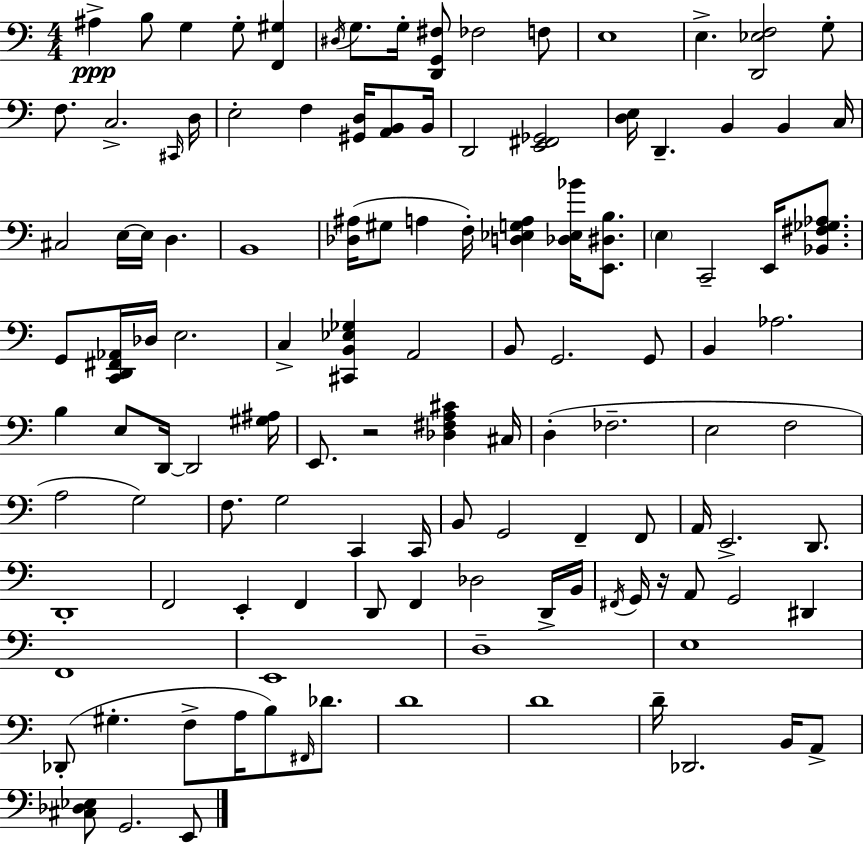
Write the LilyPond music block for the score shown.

{
  \clef bass
  \numericTimeSignature
  \time 4/4
  \key c \major
  ais4->\ppp b8 g4 g8-. <f, gis>4 | \acciaccatura { dis16 } g8. g16-. <d, g, fis>8 fes2 f8 | e1 | e4.-> <d, ees f>2 g8-. | \break f8. c2.-> \grace { cis,16 } d16 | e2-. f4 <gis, d>16 <a, b,>8 b,16 | d,2 <e, fis, ges,>2 | <d e>16 d,4.-- b,4 b,4 c16 | \break cis2 e16~ e16 d4. | b,1 | <des ais>16( gis8 a4 f16-.) <d ees g a>4 <des ees bes'>16 <e, dis b>8. | \parenthesize e4 c,2-- e,16 <bes, fis ges aes>8. | \break g,8 <c, d, fis, aes,>16 des16 e2. | c4-> <cis, b, ees ges>4 a,2 | b,8 g,2. g,8 | b,4 aes2. | \break b4 e8 d,16~ d,2 <gis ais>16 | e,8. r2 <des fis a cis'>4 cis16 | d4-.( fes2.-- | e2 f2 | \break a2 g2) | f8. g2 c,4 c,16 | b,8 g,2 f,4-- f,8 | a,16 e,2.-> d,8. | \break d,1-. | f,2 e,4-. f,4 | d,8 f,4 des2 d,16-> b,16 | \acciaccatura { fis,16 } g,16 r16 a,8 g,2 dis,4 | \break f,1 | e,1 | d1-- | e1 | \break des,8-.( gis4.-. f8-> a16 b8) \grace { fis,16 } des'8. | d'1 | d'1 | d'16-- des,2. b,16 a,8-> | \break <cis des ees>8 g,2. e,8 | \bar "|."
}